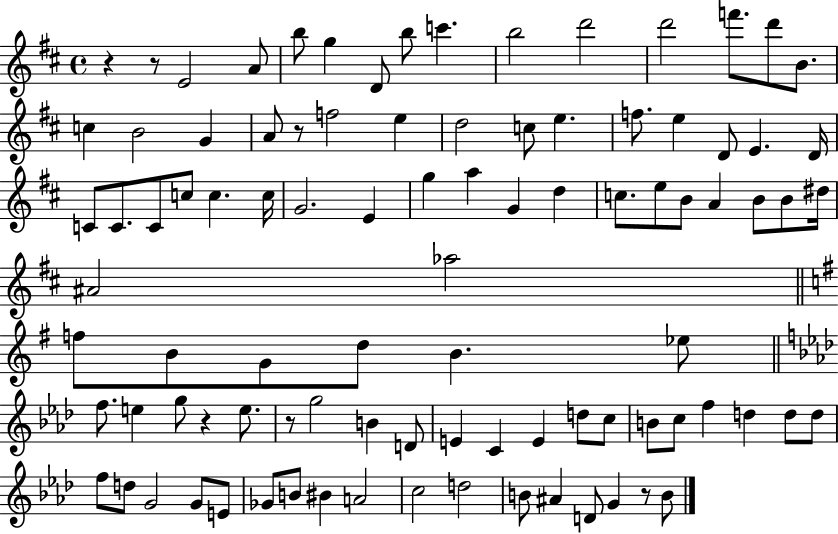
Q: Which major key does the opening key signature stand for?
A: D major